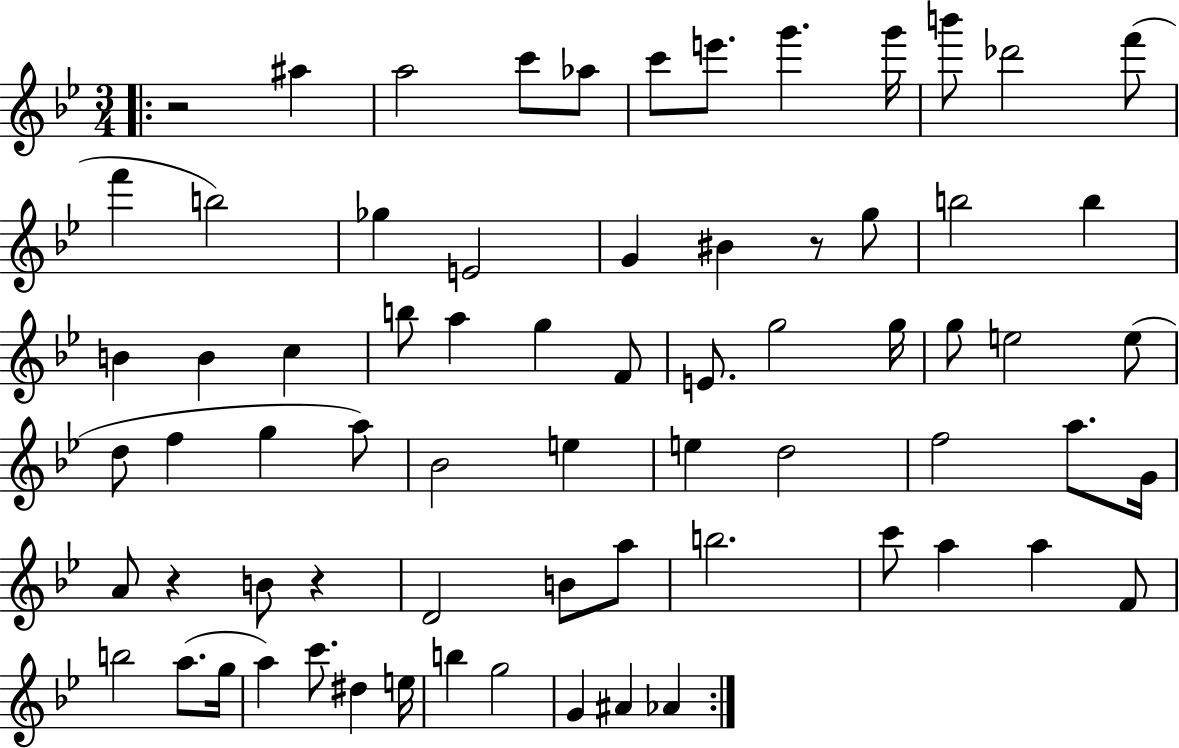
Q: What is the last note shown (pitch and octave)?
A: Ab4